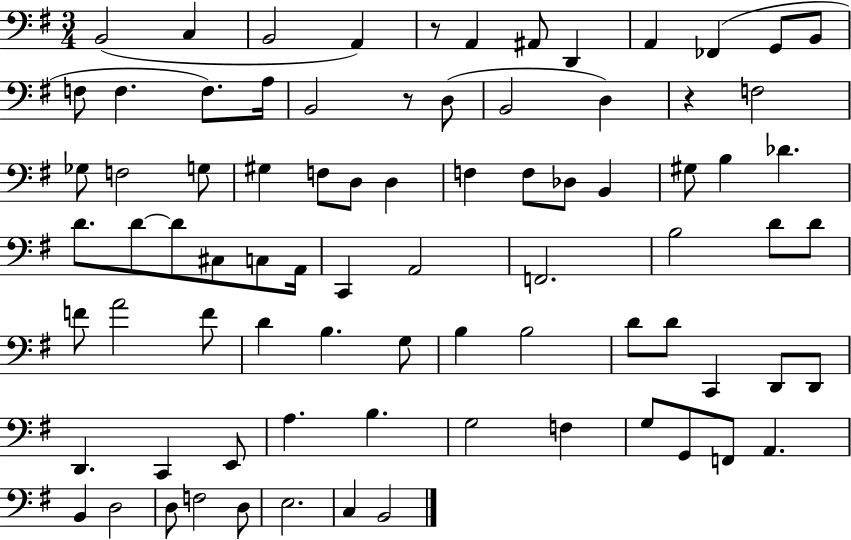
{
  \clef bass
  \numericTimeSignature
  \time 3/4
  \key g \major
  b,2( c4 | b,2 a,4) | r8 a,4 ais,8 d,4 | a,4 fes,4( g,8 b,8 | \break f8 f4. f8.) a16 | b,2 r8 d8( | b,2 d4) | r4 f2 | \break ges8 f2 g8 | gis4 f8 d8 d4 | f4 f8 des8 b,4 | gis8 b4 des'4. | \break d'8. d'8~ d'8 cis8 c8 a,16 | c,4 a,2 | f,2. | b2 d'8 d'8 | \break f'8 a'2 f'8 | d'4 b4. g8 | b4 b2 | d'8 d'8 c,4 d,8 d,8 | \break d,4. c,4 e,8 | a4. b4. | g2 f4 | g8 g,8 f,8 a,4. | \break b,4 d2 | d8 f2 d8 | e2. | c4 b,2 | \break \bar "|."
}